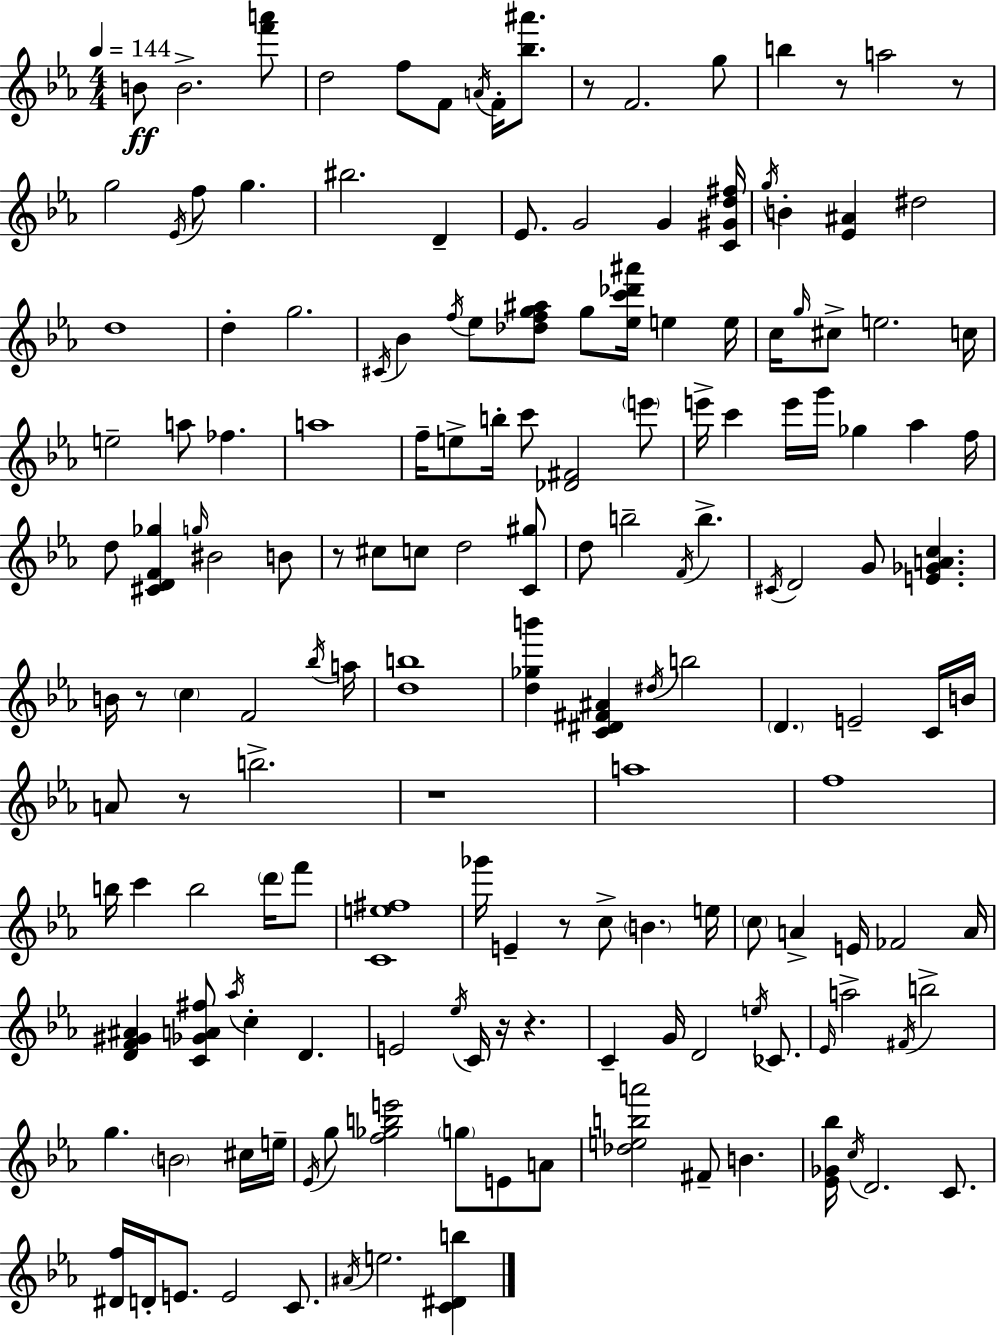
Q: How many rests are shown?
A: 10